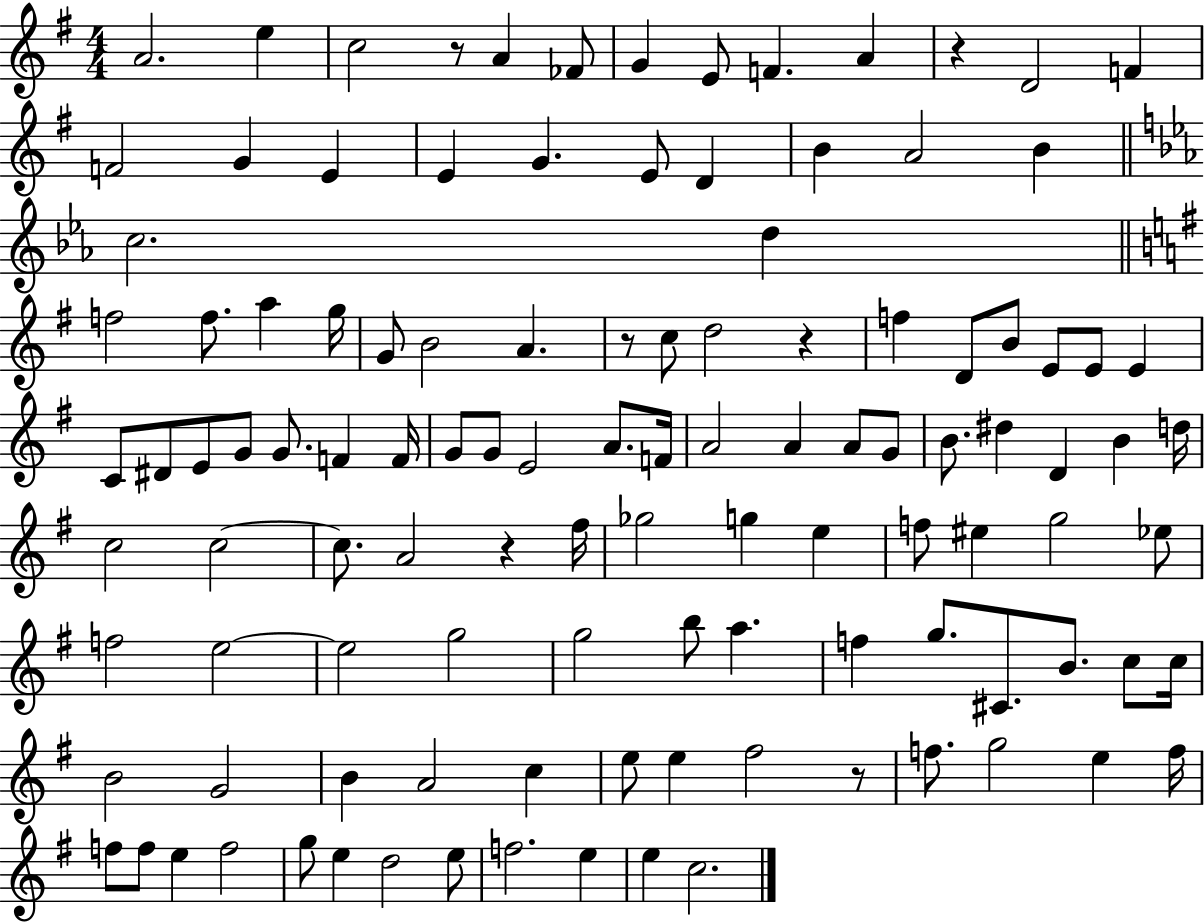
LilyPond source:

{
  \clef treble
  \numericTimeSignature
  \time 4/4
  \key g \major
  a'2. e''4 | c''2 r8 a'4 fes'8 | g'4 e'8 f'4. a'4 | r4 d'2 f'4 | \break f'2 g'4 e'4 | e'4 g'4. e'8 d'4 | b'4 a'2 b'4 | \bar "||" \break \key ees \major c''2. d''4 | \bar "||" \break \key e \minor f''2 f''8. a''4 g''16 | g'8 b'2 a'4. | r8 c''8 d''2 r4 | f''4 d'8 b'8 e'8 e'8 e'4 | \break c'8 dis'8 e'8 g'8 g'8. f'4 f'16 | g'8 g'8 e'2 a'8. f'16 | a'2 a'4 a'8 g'8 | b'8. dis''4 d'4 b'4 d''16 | \break c''2 c''2~ | c''8. a'2 r4 fis''16 | ges''2 g''4 e''4 | f''8 eis''4 g''2 ees''8 | \break f''2 e''2~ | e''2 g''2 | g''2 b''8 a''4. | f''4 g''8. cis'8. b'8. c''8 c''16 | \break b'2 g'2 | b'4 a'2 c''4 | e''8 e''4 fis''2 r8 | f''8. g''2 e''4 f''16 | \break f''8 f''8 e''4 f''2 | g''8 e''4 d''2 e''8 | f''2. e''4 | e''4 c''2. | \break \bar "|."
}